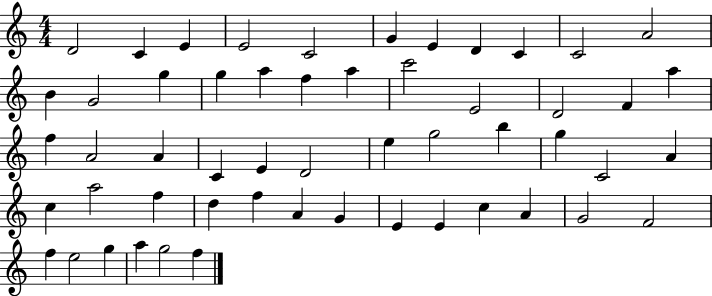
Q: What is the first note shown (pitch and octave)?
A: D4